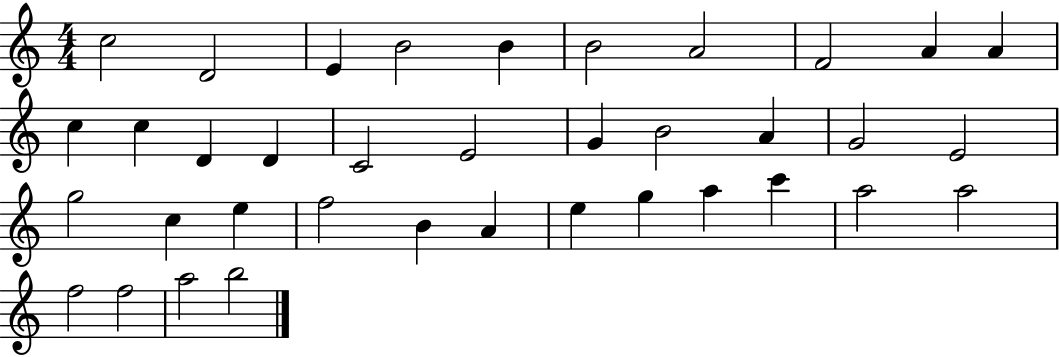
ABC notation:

X:1
T:
M:4/4
L:1/8
K:C
c4 D4 | E2 B4 B2 | B4 A4 | F4 A2 A2 |
c2 c2 D2 D2 | C4 E4 | G2 B4 A2 | G4 E4 |
g4 c2 e2 | f4 B2 A2 | e2 g2 a2 c'2 | a4 a4 |
f4 f4 | a4 b4 |]